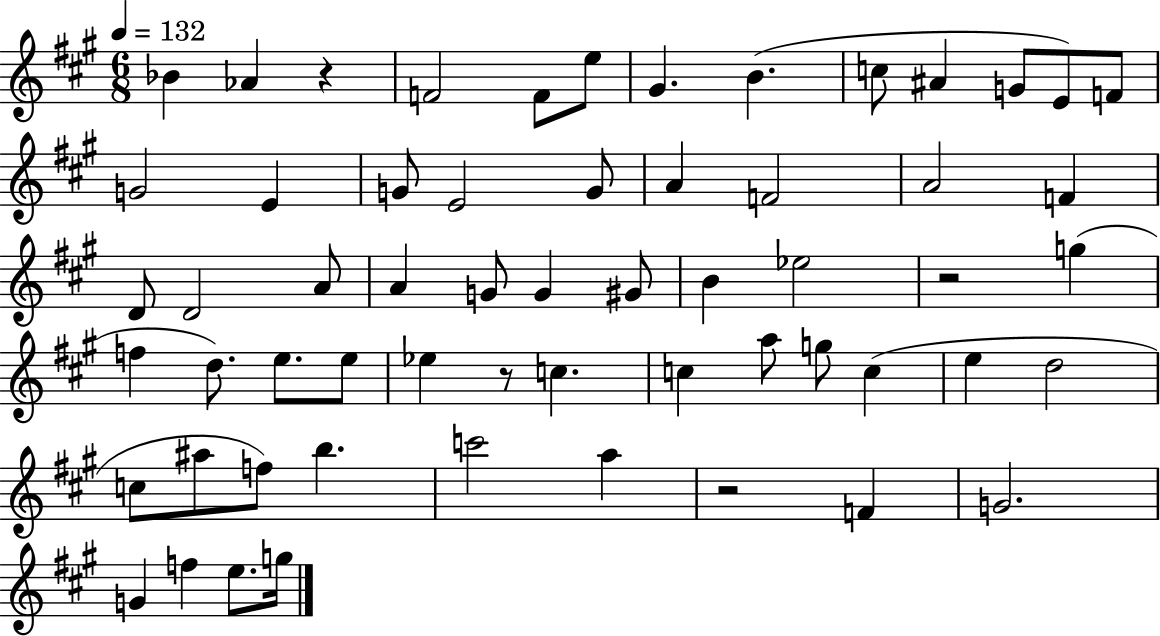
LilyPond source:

{
  \clef treble
  \numericTimeSignature
  \time 6/8
  \key a \major
  \tempo 4 = 132
  bes'4 aes'4 r4 | f'2 f'8 e''8 | gis'4. b'4.( | c''8 ais'4 g'8 e'8) f'8 | \break g'2 e'4 | g'8 e'2 g'8 | a'4 f'2 | a'2 f'4 | \break d'8 d'2 a'8 | a'4 g'8 g'4 gis'8 | b'4 ees''2 | r2 g''4( | \break f''4 d''8.) e''8. e''8 | ees''4 r8 c''4. | c''4 a''8 g''8 c''4( | e''4 d''2 | \break c''8 ais''8 f''8) b''4. | c'''2 a''4 | r2 f'4 | g'2. | \break g'4 f''4 e''8. g''16 | \bar "|."
}